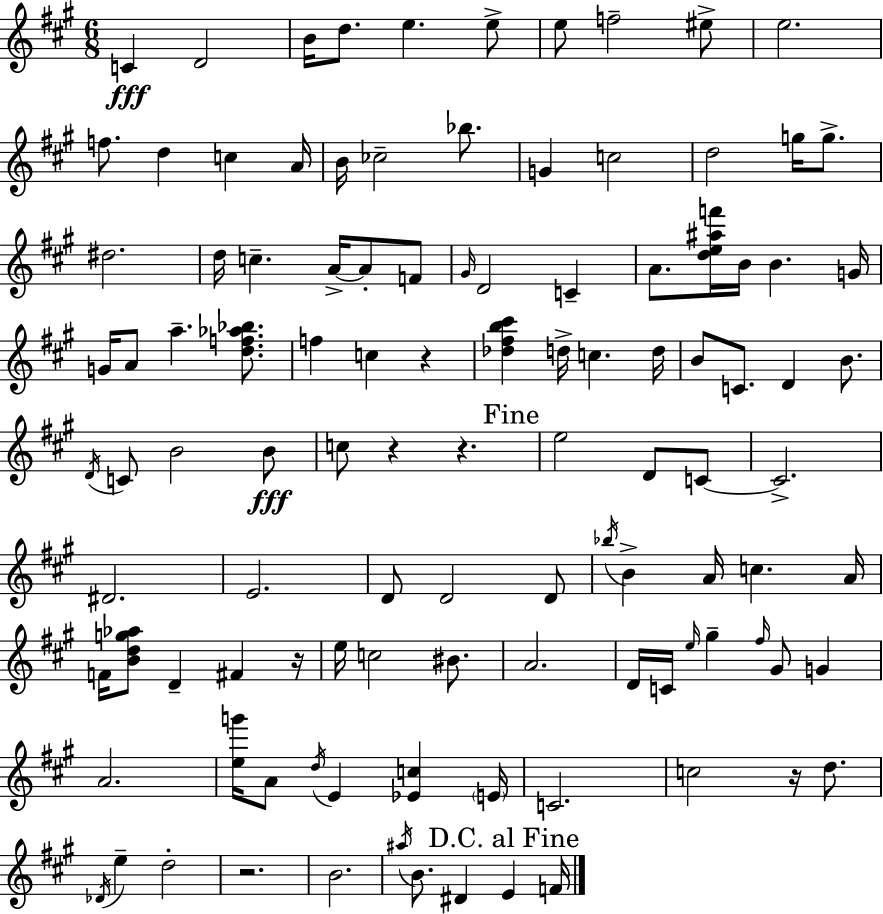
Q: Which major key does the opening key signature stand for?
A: A major